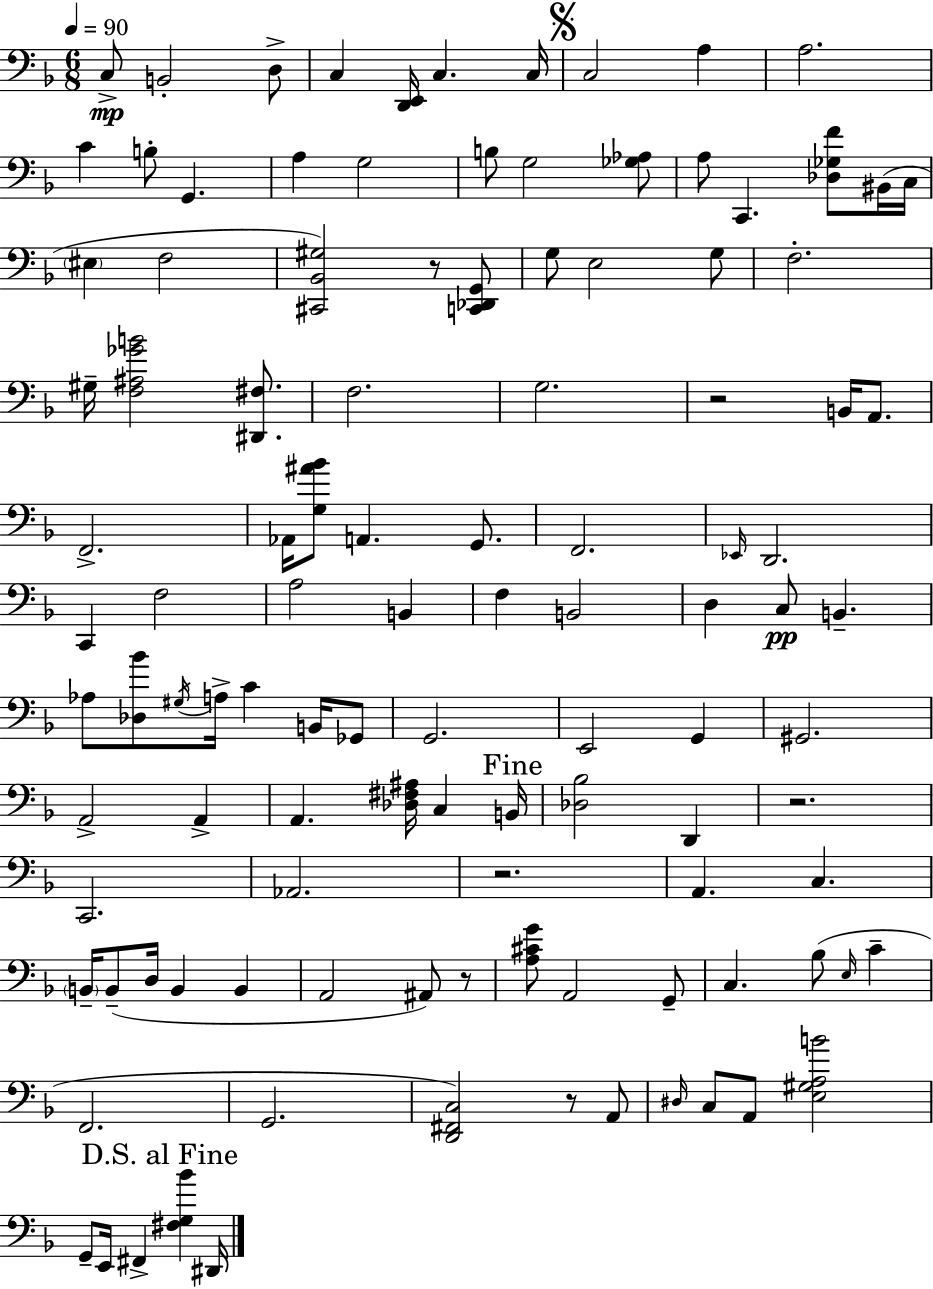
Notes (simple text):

C3/e B2/h D3/e C3/q [D2,E2]/s C3/q. C3/s C3/h A3/q A3/h. C4/q B3/e G2/q. A3/q G3/h B3/e G3/h [Gb3,Ab3]/e A3/e C2/q. [Db3,Gb3,F4]/e B#2/s C3/s E#3/q F3/h [C#2,Bb2,G#3]/h R/e [C2,Db2,G2]/e G3/e E3/h G3/e F3/h. G#3/s [F3,A#3,Gb4,B4]/h [D#2,F#3]/e. F3/h. G3/h. R/h B2/s A2/e. F2/h. Ab2/s [G3,A#4,Bb4]/e A2/q. G2/e. F2/h. {Eb2/s} D2/h. C2/q F3/h A3/h B2/q F3/q B2/h D3/q C3/e B2/q. Ab3/e [Db3,Bb4]/e {G#3/s} A3/s C4/q B2/s Gb2/e G2/h. E2/h G2/q G#2/h. A2/h A2/q A2/q. [Db3,F#3,A#3]/s C3/q B2/s [Db3,Bb3]/h D2/q R/h. C2/h. Ab2/h. R/h. A2/q. C3/q. B2/s B2/e D3/s B2/q B2/q A2/h A#2/e R/e [A3,C#4,G4]/e A2/h G2/e C3/q. Bb3/e {E3/s} C4/q F2/h. G2/h. [D2,F#2,C3]/h R/e A2/e {D#3/s} C3/e A2/e [E3,G#3,A3,B4]/h G2/e E2/s F#2/q [F#3,G3,Bb4]/q D#2/s